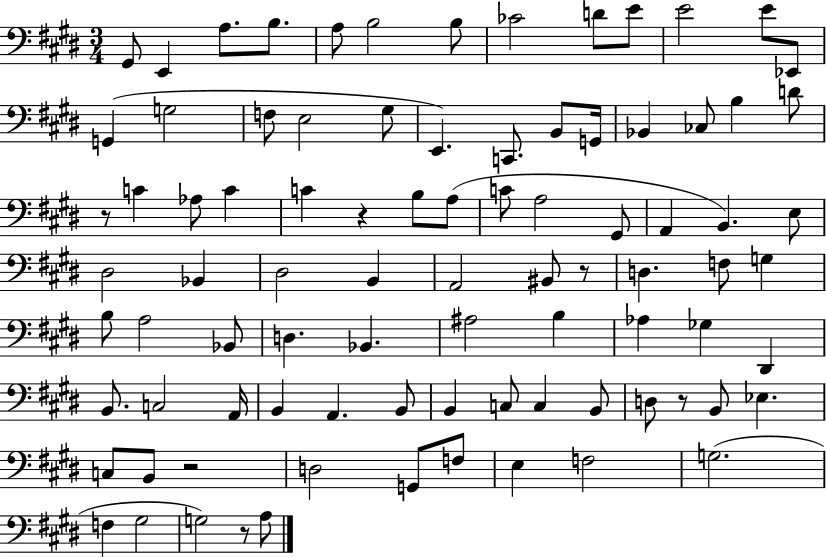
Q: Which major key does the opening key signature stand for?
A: E major